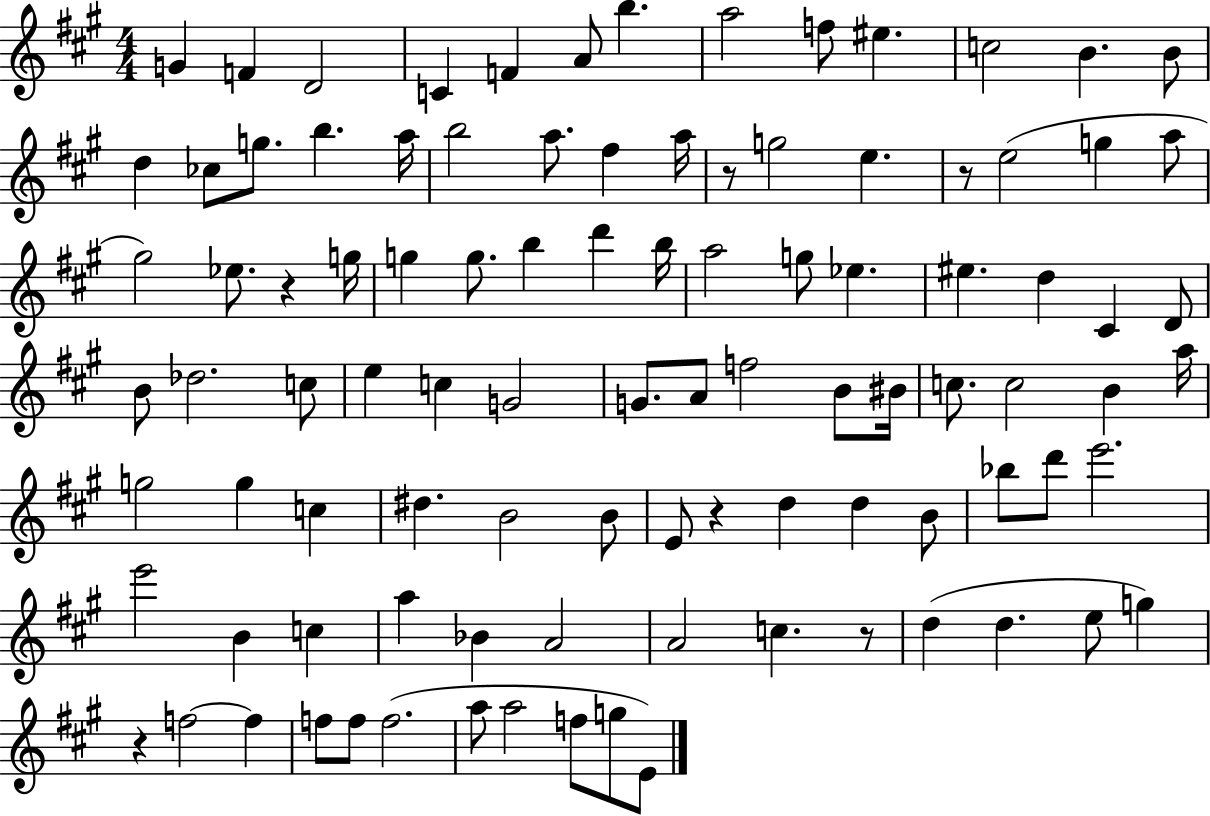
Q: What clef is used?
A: treble